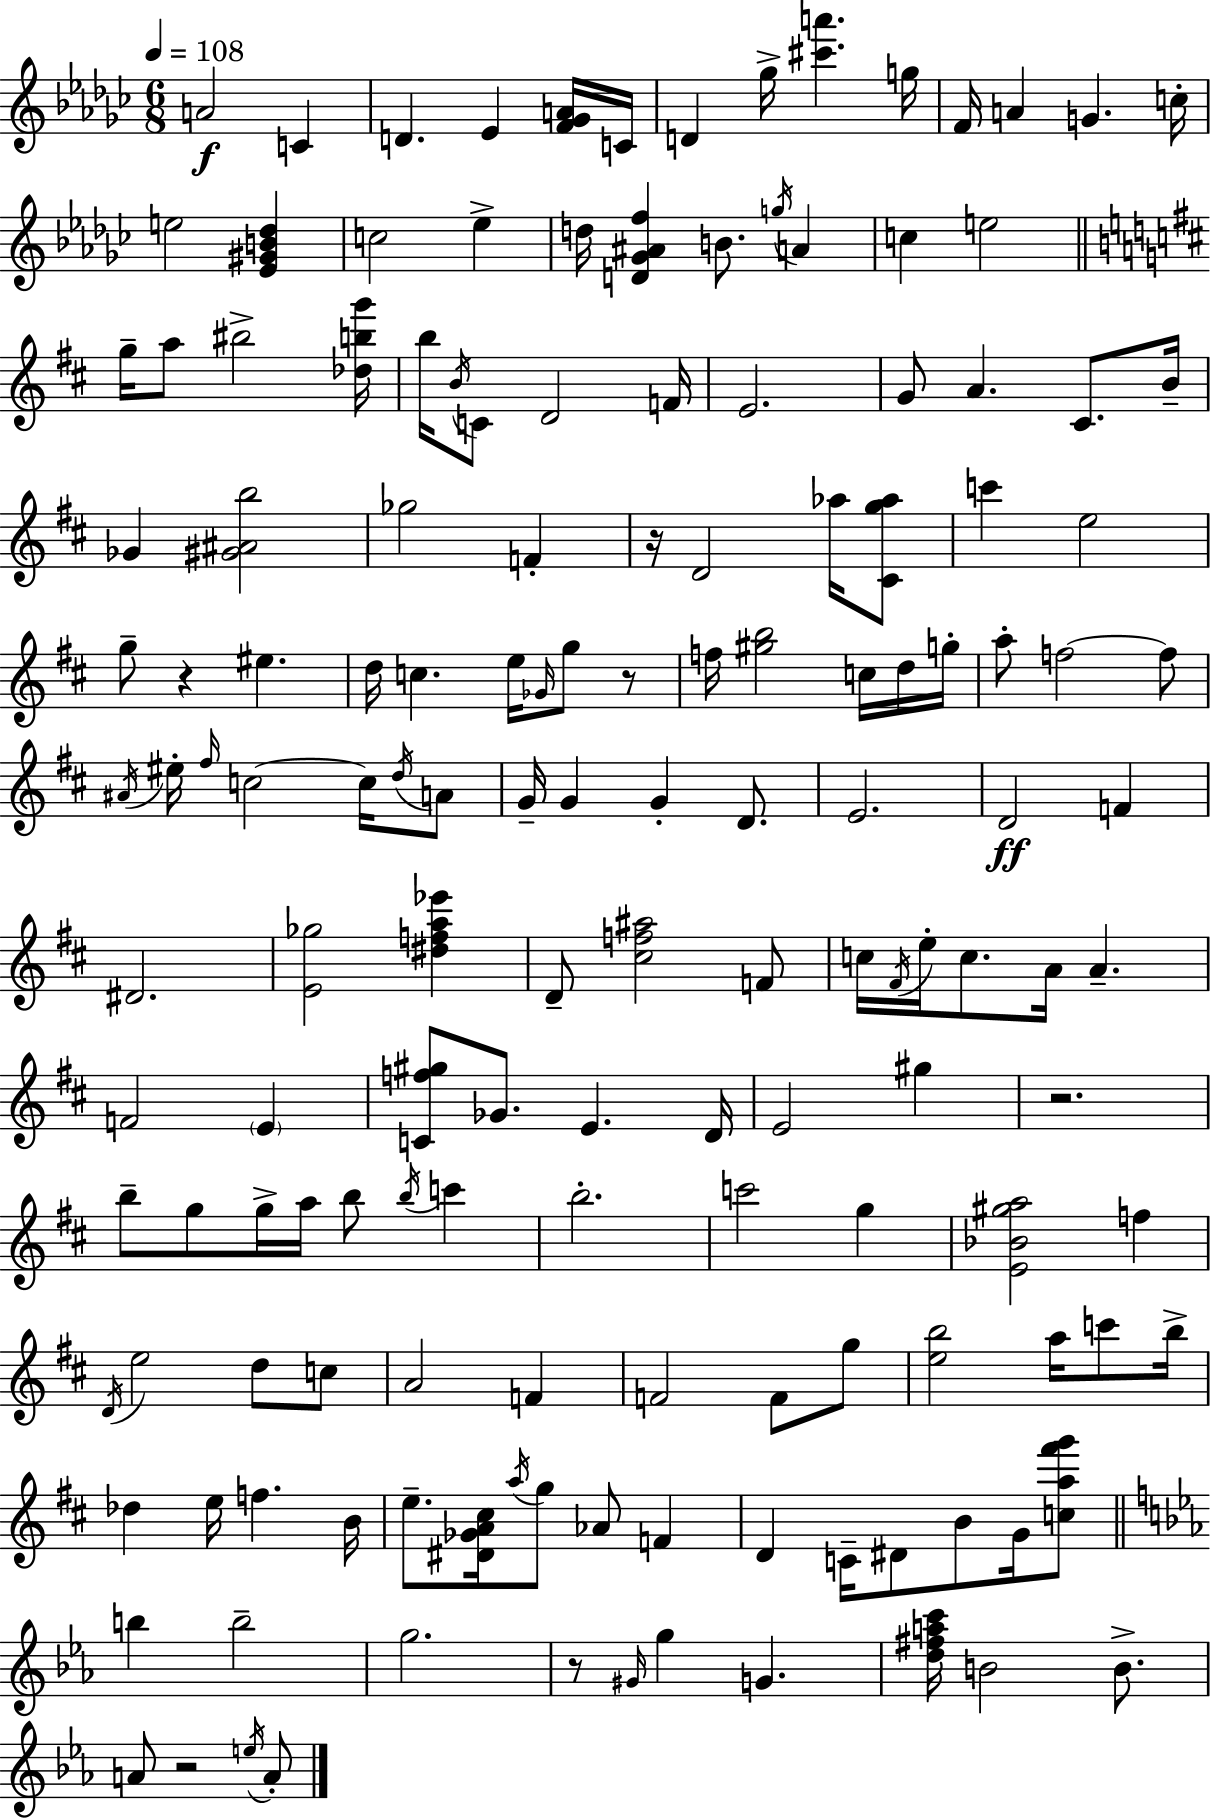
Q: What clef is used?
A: treble